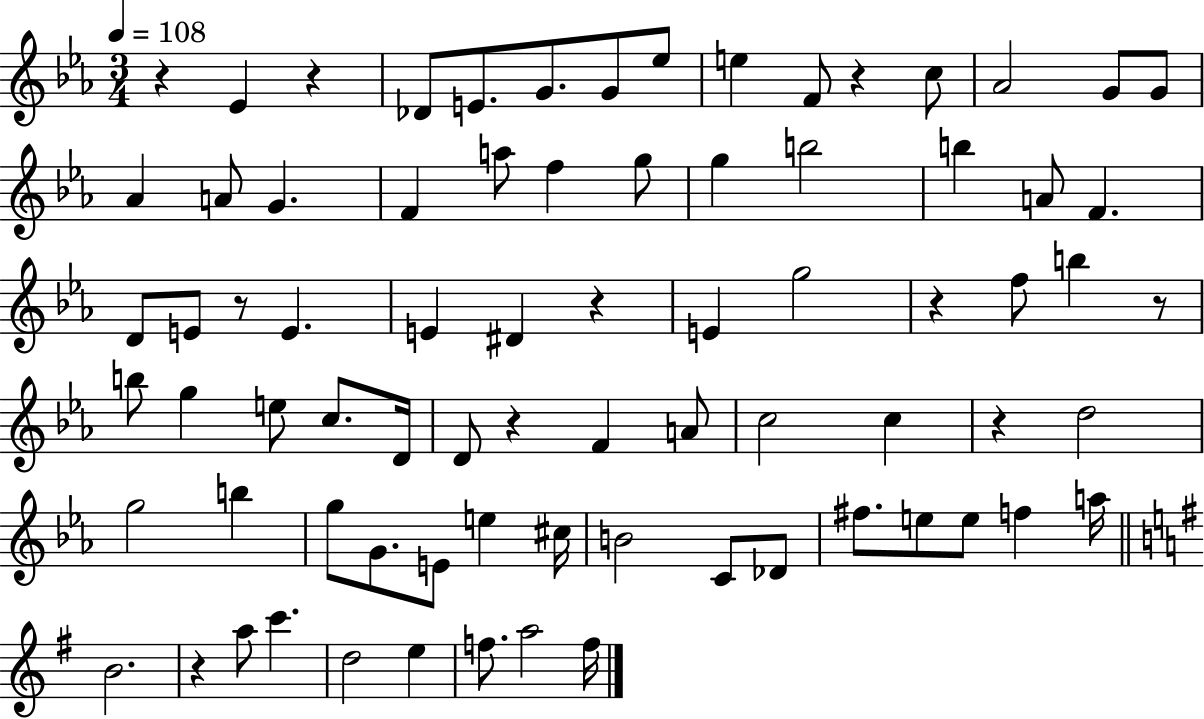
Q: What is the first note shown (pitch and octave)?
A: Eb4